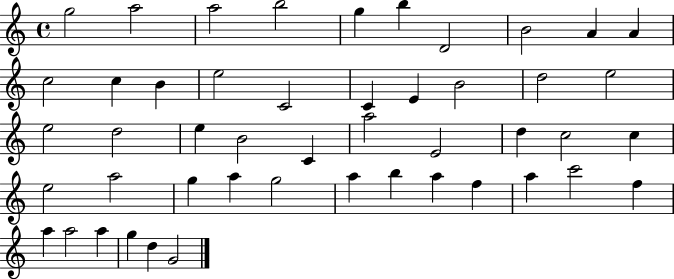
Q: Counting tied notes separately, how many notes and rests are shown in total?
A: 48